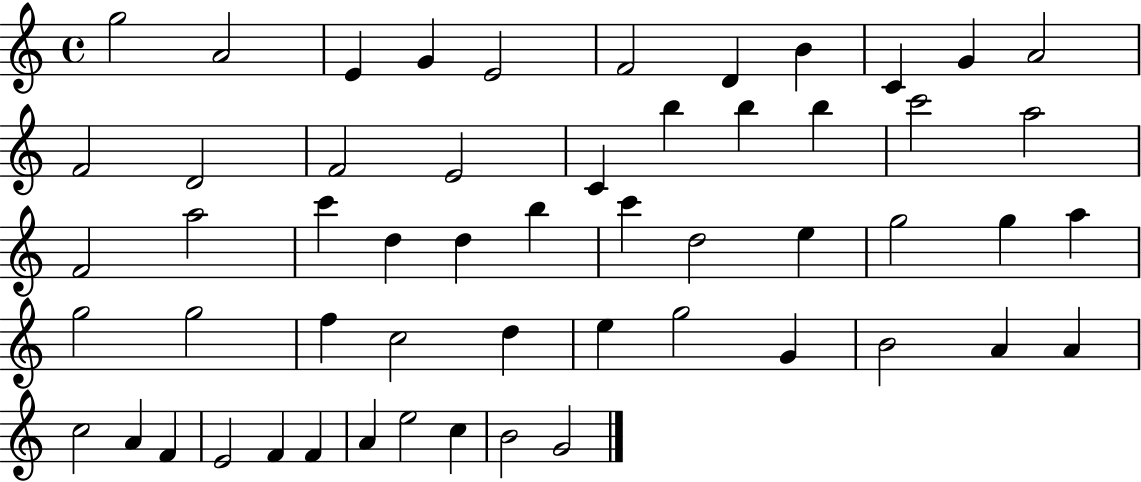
G5/h A4/h E4/q G4/q E4/h F4/h D4/q B4/q C4/q G4/q A4/h F4/h D4/h F4/h E4/h C4/q B5/q B5/q B5/q C6/h A5/h F4/h A5/h C6/q D5/q D5/q B5/q C6/q D5/h E5/q G5/h G5/q A5/q G5/h G5/h F5/q C5/h D5/q E5/q G5/h G4/q B4/h A4/q A4/q C5/h A4/q F4/q E4/h F4/q F4/q A4/q E5/h C5/q B4/h G4/h